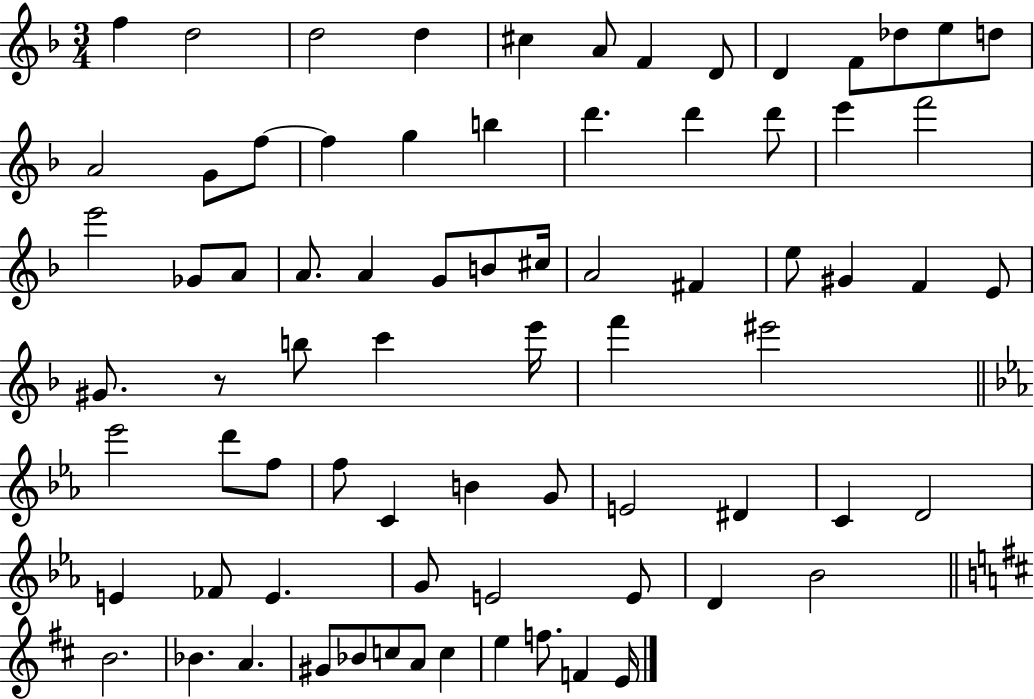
F5/q D5/h D5/h D5/q C#5/q A4/e F4/q D4/e D4/q F4/e Db5/e E5/e D5/e A4/h G4/e F5/e F5/q G5/q B5/q D6/q. D6/q D6/e E6/q F6/h E6/h Gb4/e A4/e A4/e. A4/q G4/e B4/e C#5/s A4/h F#4/q E5/e G#4/q F4/q E4/e G#4/e. R/e B5/e C6/q E6/s F6/q E#6/h Eb6/h D6/e F5/e F5/e C4/q B4/q G4/e E4/h D#4/q C4/q D4/h E4/q Fb4/e E4/q. G4/e E4/h E4/e D4/q Bb4/h B4/h. Bb4/q. A4/q. G#4/e Bb4/e C5/e A4/e C5/q E5/q F5/e. F4/q E4/s